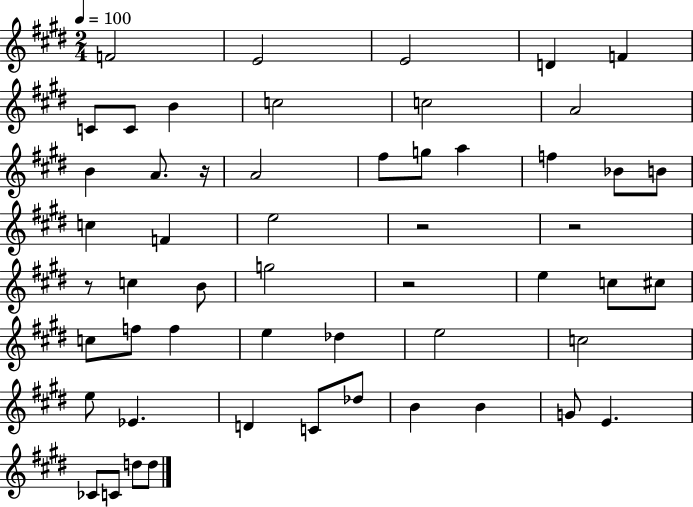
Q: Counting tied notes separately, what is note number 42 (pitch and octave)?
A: B4